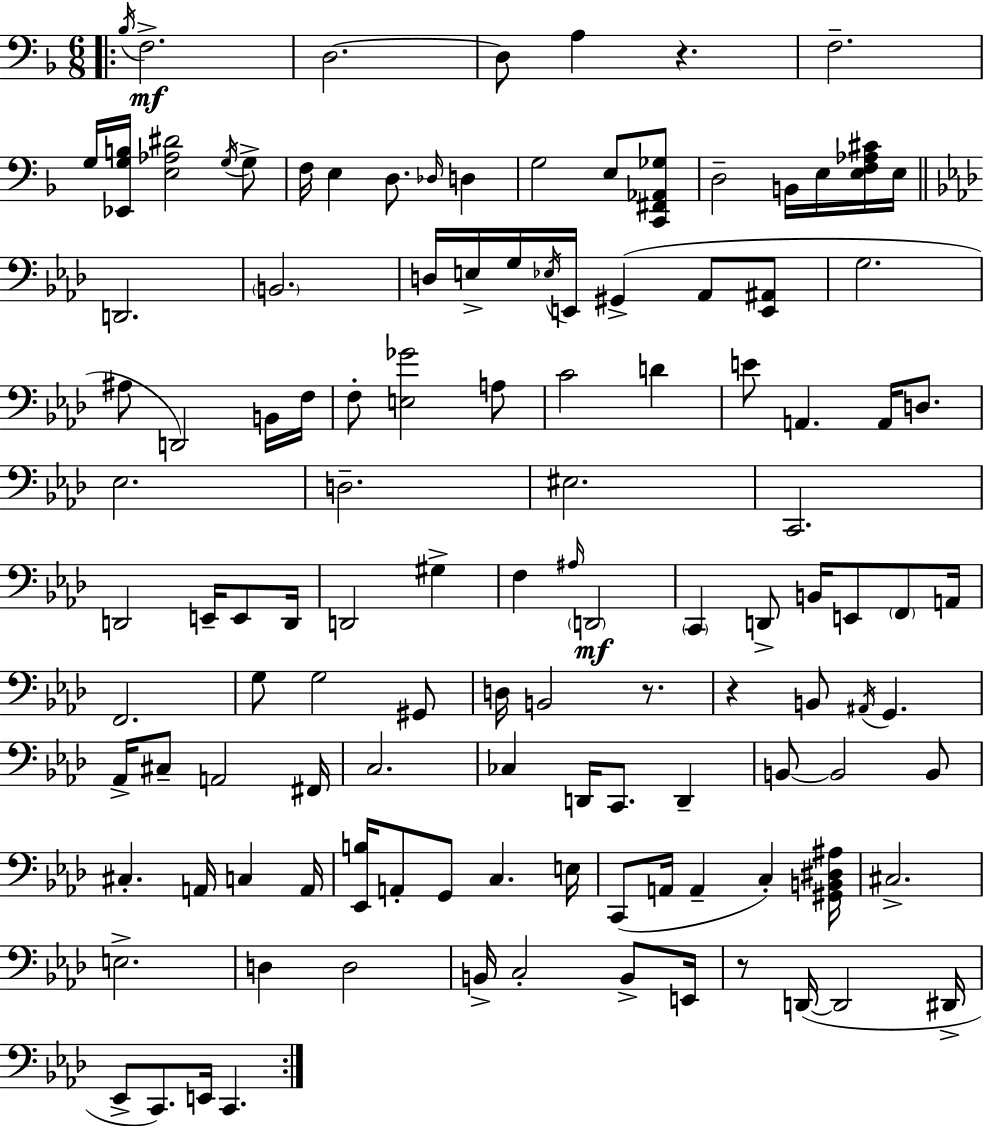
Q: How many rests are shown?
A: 4